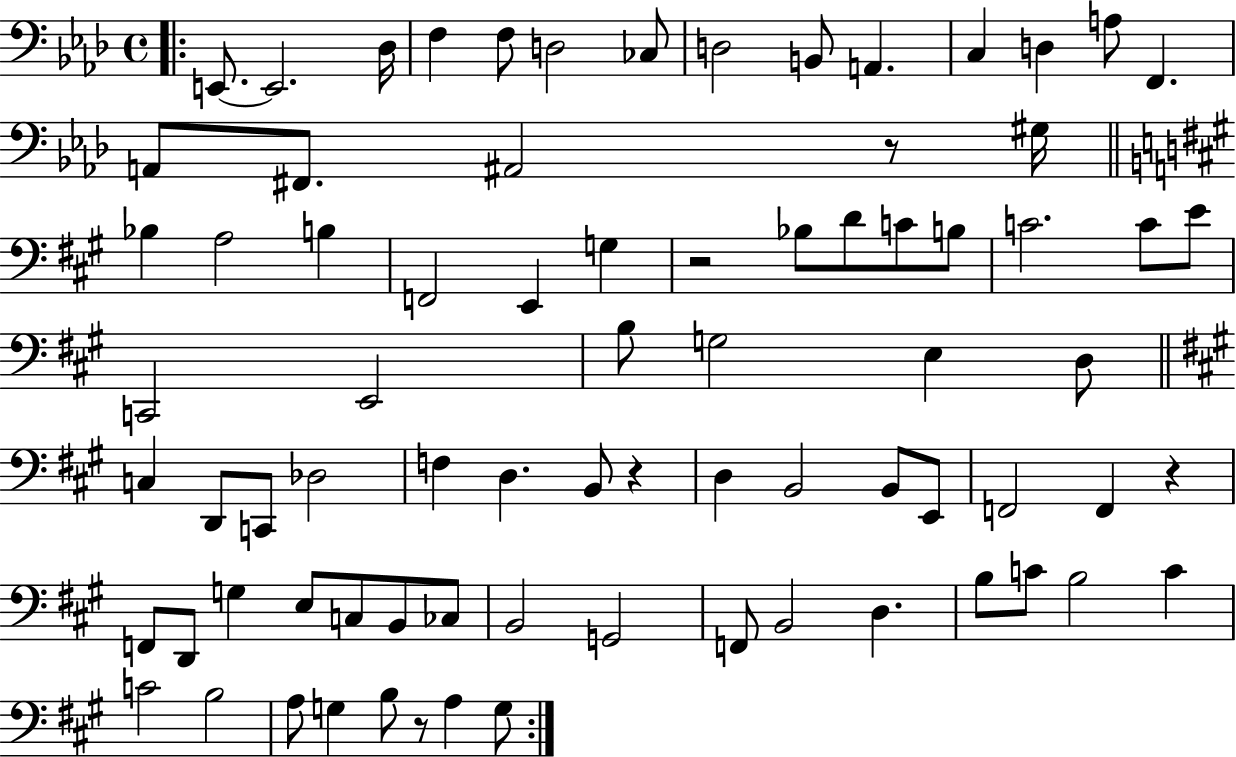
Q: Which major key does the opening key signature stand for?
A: Ab major